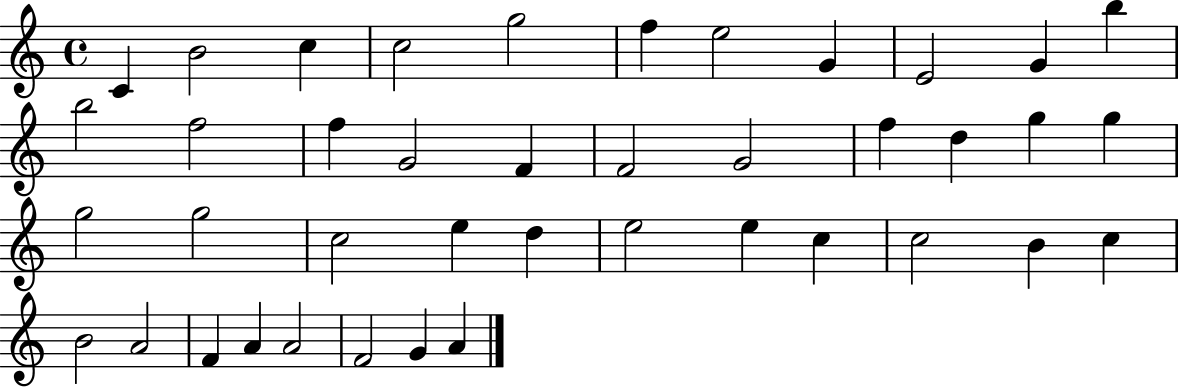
X:1
T:
M:C
L:1/8
K:C
C2 B4 c2 | c4 g4 | f2 e4 G2 | E4 G2 b2 |
b4 f4 | f2 G4 F2 | F4 G4 | f2 d2 g2 g2 |
g4 g4 | c4 e2 d2 | e4 e2 c2 | c4 B2 c2 |
B4 A4 | F2 A2 A4 | F4 G2 A2 |]